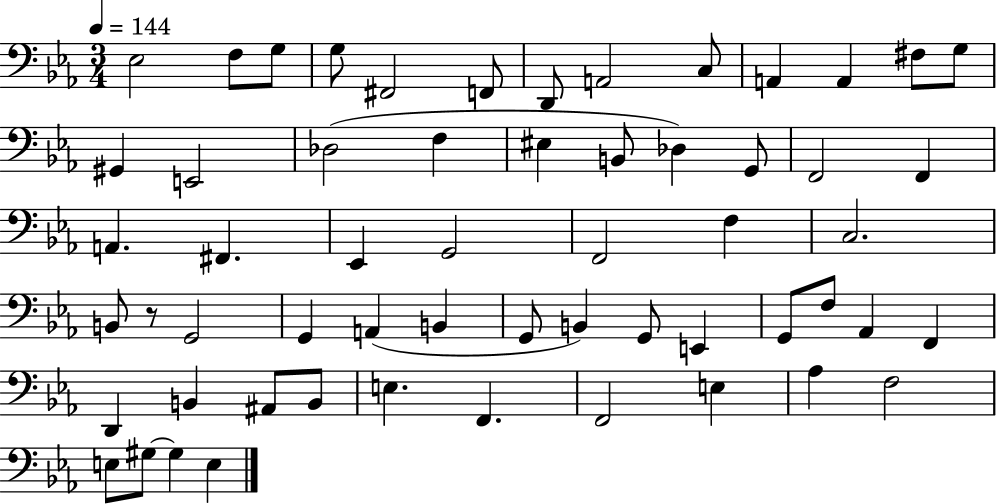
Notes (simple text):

Eb3/h F3/e G3/e G3/e F#2/h F2/e D2/e A2/h C3/e A2/q A2/q F#3/e G3/e G#2/q E2/h Db3/h F3/q E#3/q B2/e Db3/q G2/e F2/h F2/q A2/q. F#2/q. Eb2/q G2/h F2/h F3/q C3/h. B2/e R/e G2/h G2/q A2/q B2/q G2/e B2/q G2/e E2/q G2/e F3/e Ab2/q F2/q D2/q B2/q A#2/e B2/e E3/q. F2/q. F2/h E3/q Ab3/q F3/h E3/e G#3/e G#3/q E3/q